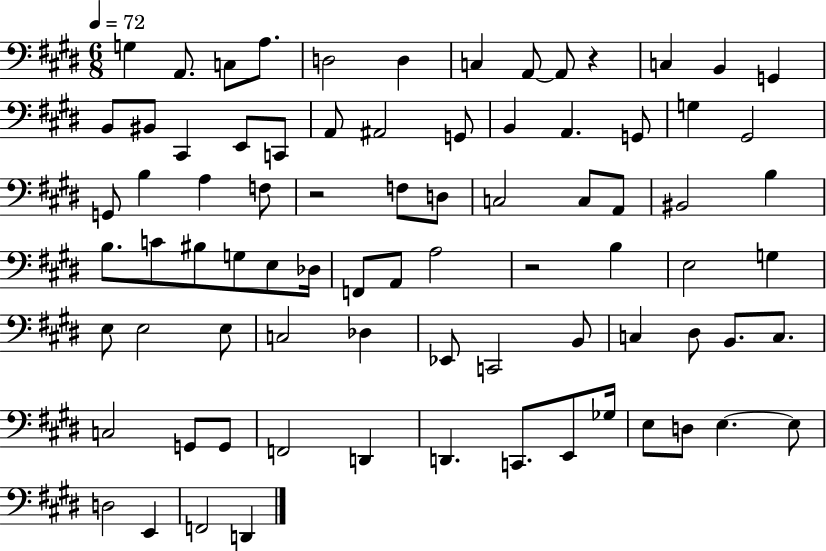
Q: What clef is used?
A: bass